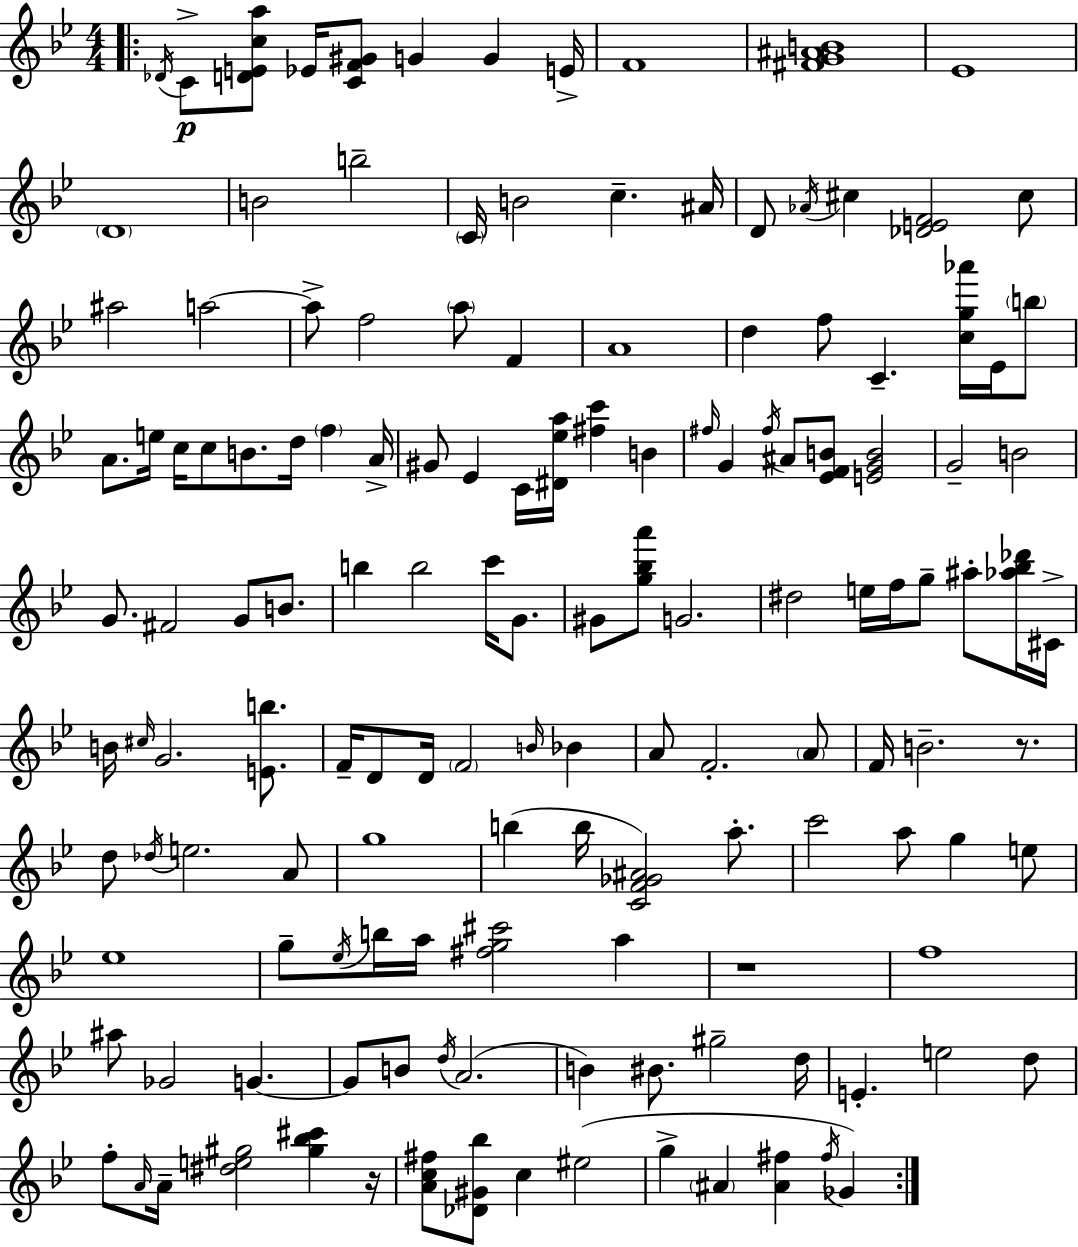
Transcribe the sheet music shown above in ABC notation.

X:1
T:
M:4/4
L:1/8
K:Gm
|: {/_D/2} !p!!accent!C [=D=Eca] _E/2 [CF^G] =G2 =G2 !accent!=E/2 | F8 | [^FG^A=B]8 | E8 |
D8 | =B4 !tenuto!=b4 | C/2 =B4 !tenuto!c3 ^A/2 | D {/_A/2} ^c2 [_D=EF]4 ^c |
^a4 =a4- | !accent!a f4 a F2 | A8 | d2 f !tenuto!C3 [cg_a']/2 E/2 =b |
A3/2 =e/2 c/2 c =B3/2 d/2 f2 !accent!A/2 | ^G E2 C/2 [^Dea]/2 [^fc']2 =B2 | {^f/2} G2 {/^f/2} ^A [E=F=B] [=EG=B]4 | !tenuto!G4 =B4 |
G3/2 ^F4 G =B3/2 | =b2 =b4 c'/2 G3/2 | ^G [=gba'] =G6 | ^d4 =e/2 f/2 !tenuto!g .^a [_ab_d']/2 !accent!^C/2 |
=B/2 {^c/2} G6 [=E=b]3/2 | !tenuto!F/2 D D/2 F4 {=B/2} _B2 | A .F6 A | F/2 !tenuto!=B6 z3/2 |
d {/_d/2} =e6 A | g8 | (=b2 =b/2 [CF_G^A]4) .=a3/2 | c'4 a g2 =e |
e8 | !tenuto!g {/e/2} =b/2 a/2 [^fg^c']4 a2 | z8 | f8 |
^a _G4 =G3- | G =B {/d/2} (A6 | =B2) ^B3/2 !tenuto!^g4 d/2 | .=E3 =e4 d |
.f {A/2} !tenuto!A/2 [^d=e^g]4 [^gb^c']2 z/2 | [Ac^f] [_D^Gb] c2 (^e4 | !accent!g2 ^A2 [^A^f]2 {/^f/2} _G2) :|